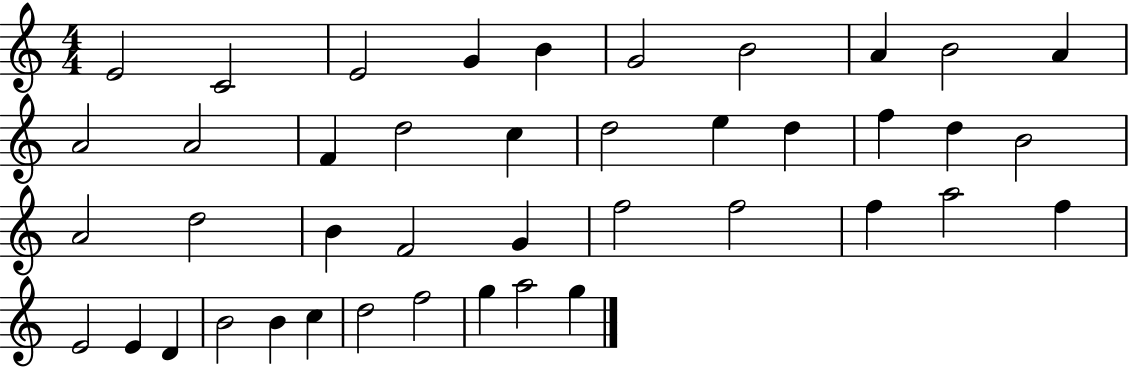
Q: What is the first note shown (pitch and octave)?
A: E4